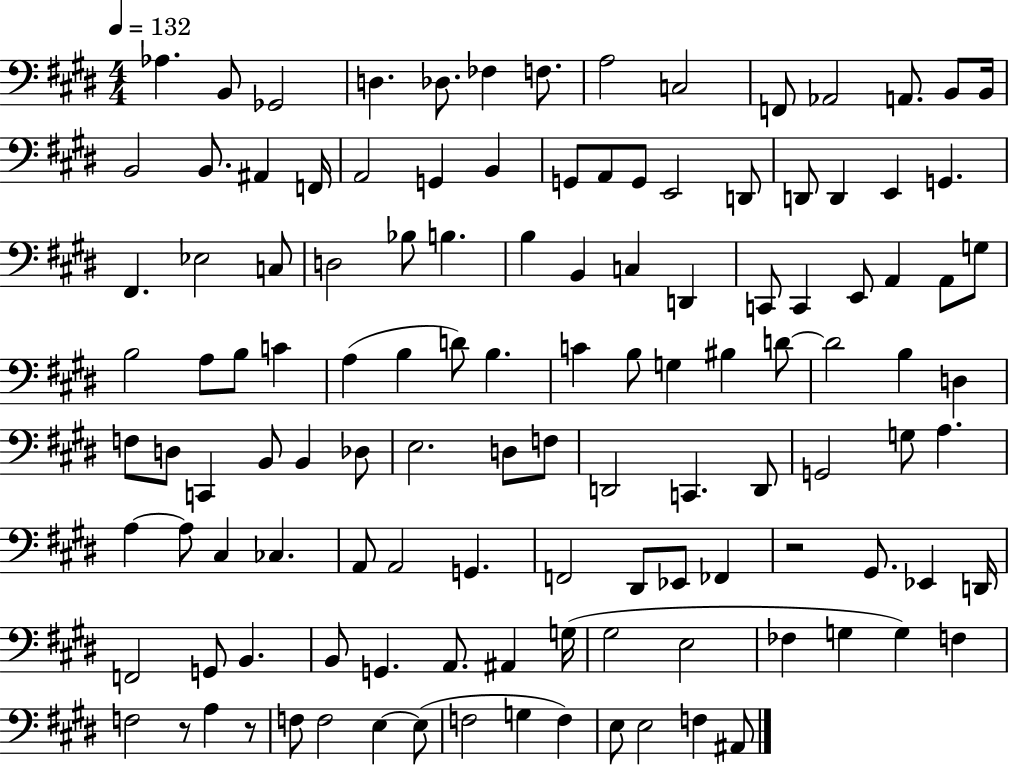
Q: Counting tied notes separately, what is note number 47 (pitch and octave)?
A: B3